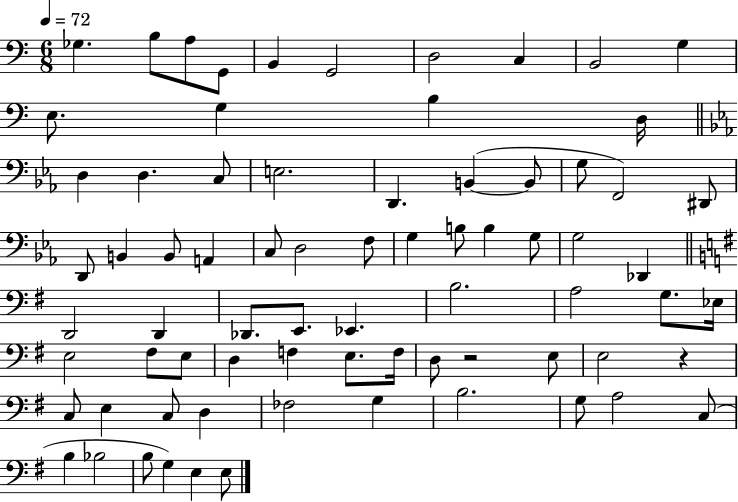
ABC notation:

X:1
T:
M:6/8
L:1/8
Q:1/4=72
K:C clef=bass
_G,3 B, A, =G,, | B,,2 G,,4 | D,4 C,2 | B,,4 G,2 |
E,3/2 G,2 B,2 D,/2 ||
K:Cm clef=bass
D,2 D,3 C, | =E,6 | D,,3 (=B,,2- =B,, | G, F,,4) ^D,, |
D,, =B,,2 =B,, =A,,2 | C, D,4 F, | G,2 =B, =B,2 G, | G,4 _D,,2 ||
K:Em clef=bass
D,,4 D,,2 | _D,,3/2 E,,3/2 _E,,3 | B,6 | A,4 G,3/2 _E,/2 |
E,4 F, E, | D,2 =F,2 E,3/2 =F,/2 | D, z4 E, | E,4 z2 |
C, E,2 C, D,2 | _F,4 G,2 | B,6 | G, A,4 (C, |
B,2 _B,4 | B, G,2) E,2 E, |]